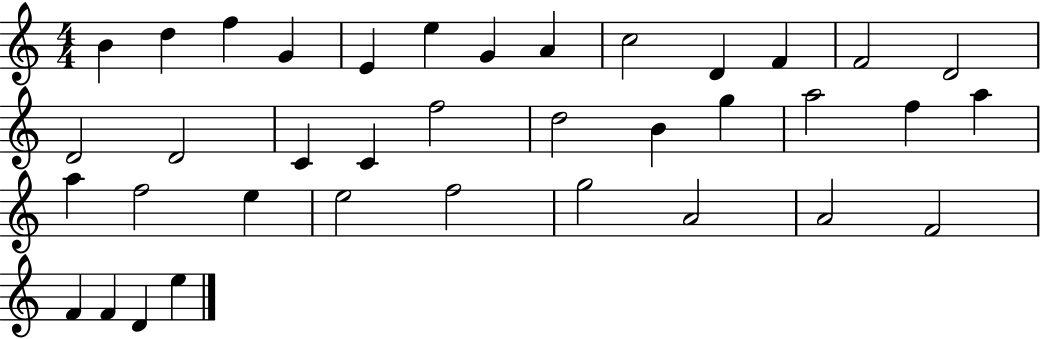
B4/q D5/q F5/q G4/q E4/q E5/q G4/q A4/q C5/h D4/q F4/q F4/h D4/h D4/h D4/h C4/q C4/q F5/h D5/h B4/q G5/q A5/h F5/q A5/q A5/q F5/h E5/q E5/h F5/h G5/h A4/h A4/h F4/h F4/q F4/q D4/q E5/q